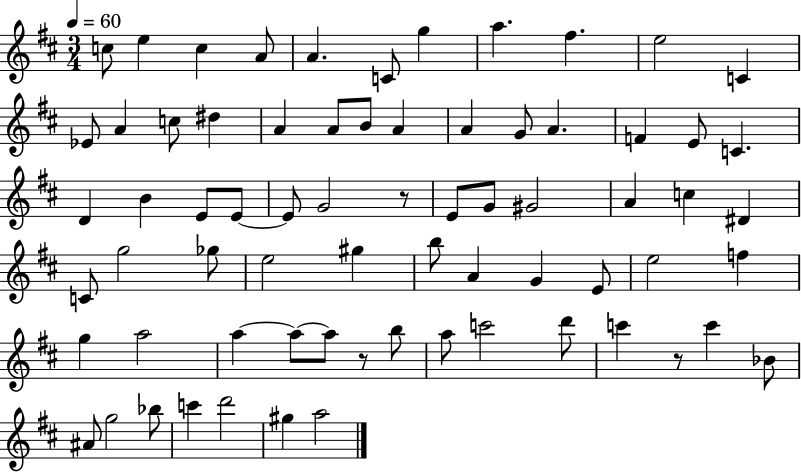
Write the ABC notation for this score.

X:1
T:
M:3/4
L:1/8
Q:1/4=60
K:D
=c e2 =c2 A | A3 =C g2 | a3 f3 | e4 =C2 |
_E A2 =c ^d2 | A2 A B A2 | A2 G A3 | =F2 E =C3 |
D2 B2 E E- | E G4 z | E G ^G4 | A2 =c2 ^D2 |
=C g4 _g | e4 ^g2 | b A2 G2 E | e4 =f2 |
g2 a4 | a2- a- a z b | a =c'4 d' | =c'2 z =c'2 _B |
^A g4 _b | =c'2 d'4 | ^g2 a4 |]